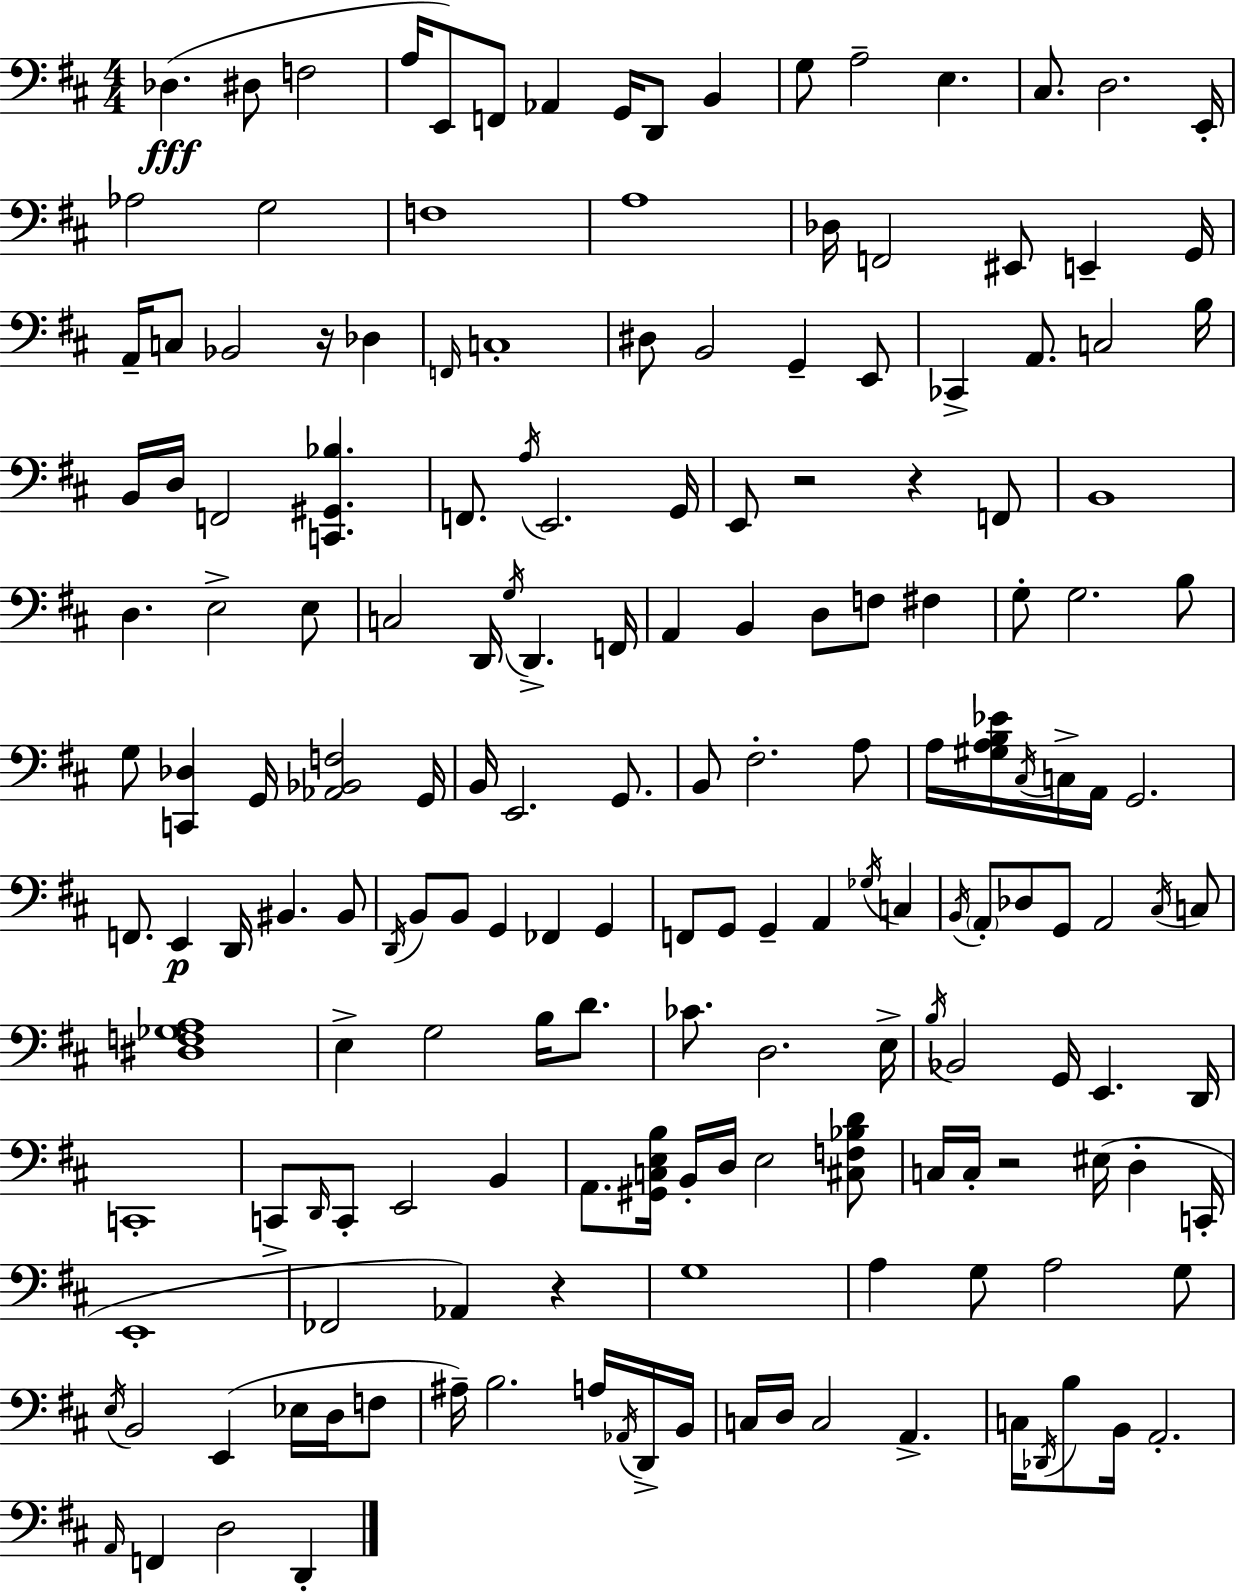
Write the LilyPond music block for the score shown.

{
  \clef bass
  \numericTimeSignature
  \time 4/4
  \key d \major
  des4.(\fff dis8 f2 | a16 e,8) f,8 aes,4 g,16 d,8 b,4 | g8 a2-- e4. | cis8. d2. e,16-. | \break aes2 g2 | f1 | a1 | des16 f,2 eis,8 e,4-- g,16 | \break a,16-- c8 bes,2 r16 des4 | \grace { f,16 } c1-. | dis8 b,2 g,4-- e,8 | ces,4-> a,8. c2 b16 | \break b,16 d16 f,2 <c, gis, bes>4. | f,8. \acciaccatura { a16 } e,2. g,16 | e,8 r2 r4 f,8 | b,1 | \break d4. e2-> e8 | c2 d,16 \acciaccatura { g16 } d,4.-> f,16 | a,4 b,4 d8 f8 fis4 | g8-. g2. b8 | \break g8 <c, des>4 g,16 <aes, bes, f>2 g,16 | b,16 e,2. g,8. | b,8 fis2.-. a8 | a16 <gis a b ees'>16 \acciaccatura { cis16 } c16-> a,16 g,2. | \break f,8. e,4\p d,16 bis,4. bis,8 | \acciaccatura { d,16 } b,8 b,8 g,4 fes,4 g,4 | f,8 g,8 g,4-- a,4 \acciaccatura { ges16 } c4 | \acciaccatura { b,16 } \parenthesize a,8-. des8 g,8 a,2 \acciaccatura { cis16 } c8 | \break <dis f ges a>1 | e4-> g2 b16 d'8. | ces'8. d2. e16-> | \acciaccatura { b16 } bes,2 g,16 e,4. d,16 | \break c,1-. | c,8-> \grace { d,16 } c,8-. e,2 b,4 | a,8. <gis, c e b>16 b,16-. d16 e2 <cis f bes d'>8 | c16 c16-. r2 eis16( d4-. c,16-. | \break e,1-. | fes,2 aes,4) r4 | g1 | a4 g8 a2 g8 | \break \acciaccatura { e16 } b,2 e,4( ees16 d16 f8 | ais16--) b2. a16 \acciaccatura { aes,16 } d,16-> b,16 | c16 d16 c2 a,4.-> | c16 \acciaccatura { des,16 } b8 b,16 a,2.-. | \break \grace { a,16 } f,4 d2 d,4-. | \bar "|."
}